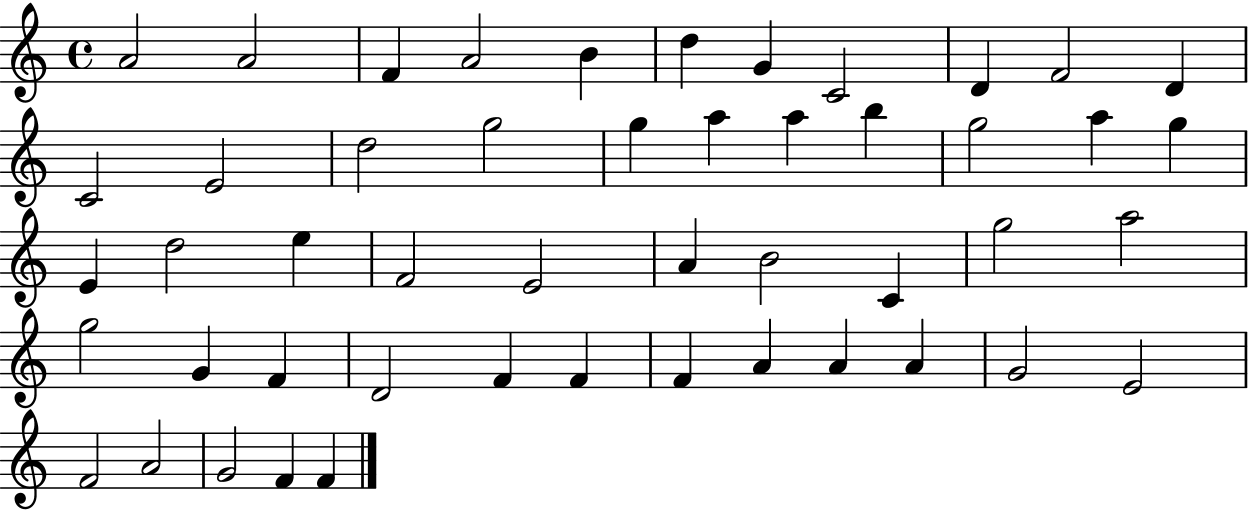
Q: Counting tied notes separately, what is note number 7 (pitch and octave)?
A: G4